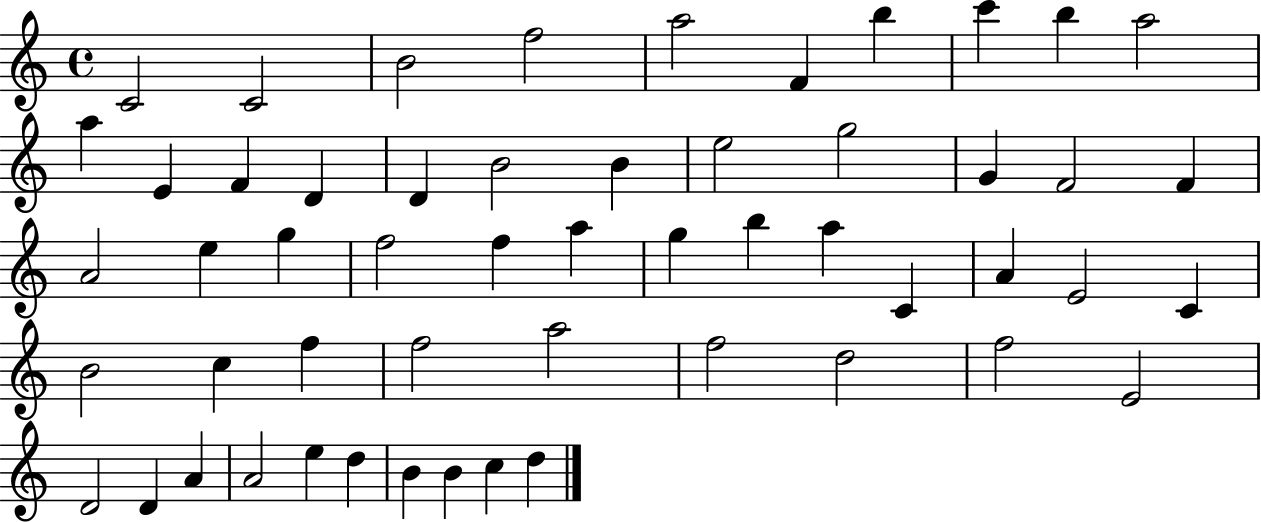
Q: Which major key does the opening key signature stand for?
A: C major